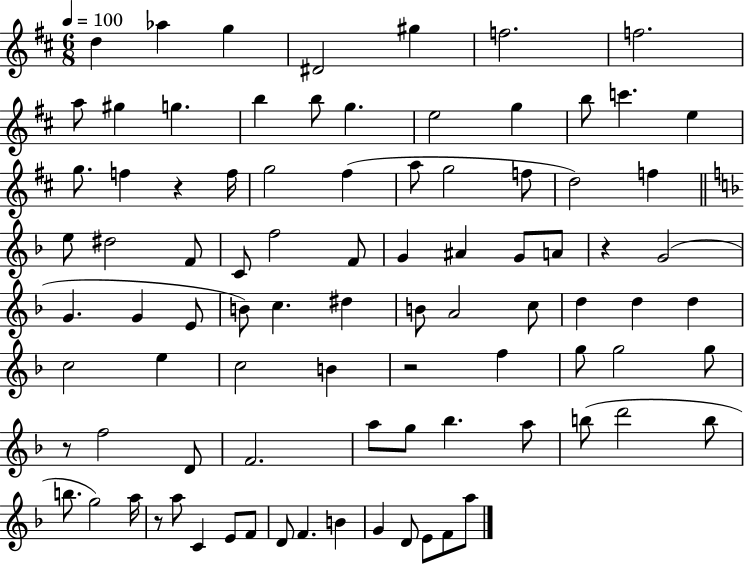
{
  \clef treble
  \numericTimeSignature
  \time 6/8
  \key d \major
  \tempo 4 = 100
  d''4 aes''4 g''4 | dis'2 gis''4 | f''2. | f''2. | \break a''8 gis''4 g''4. | b''4 b''8 g''4. | e''2 g''4 | b''8 c'''4. e''4 | \break g''8. f''4 r4 f''16 | g''2 fis''4( | a''8 g''2 f''8 | d''2) f''4 | \break \bar "||" \break \key f \major e''8 dis''2 f'8 | c'8 f''2 f'8 | g'4 ais'4 g'8 a'8 | r4 g'2( | \break g'4. g'4 e'8 | b'8) c''4. dis''4 | b'8 a'2 c''8 | d''4 d''4 d''4 | \break c''2 e''4 | c''2 b'4 | r2 f''4 | g''8 g''2 g''8 | \break r8 f''2 d'8 | f'2. | a''8 g''8 bes''4. a''8 | b''8( d'''2 b''8 | \break b''8. g''2) a''16 | r8 a''8 c'4 e'8 f'8 | d'8 f'4. b'4 | g'4 d'8 e'8 f'8 a''8 | \break \bar "|."
}